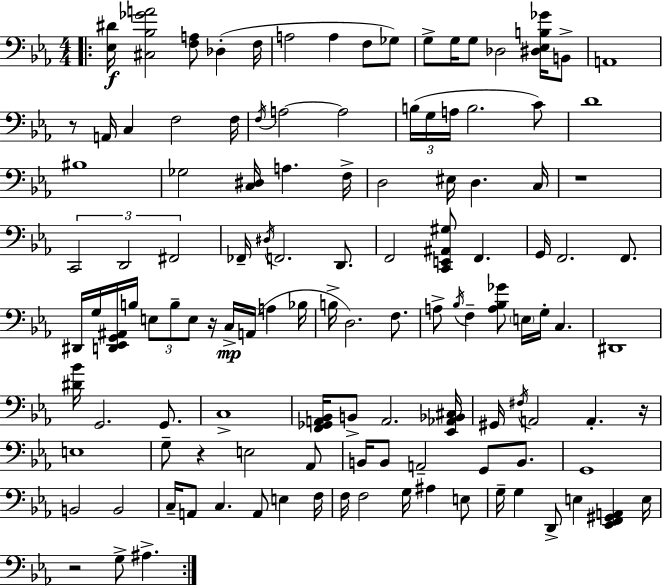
{
  \clef bass
  \numericTimeSignature
  \time 4/4
  \key ees \major
  \repeat volta 2 { \bar ".|:" <ees dis'>16\f <cis bes ges' a'>2 <f a>8 des4-.( f16 | a2 a4 f8 ges8) | g8-> g16 g8 des2 <dis ees b ges'>16 b,8-> | a,1 | \break r8 a,16 c4 f2 f16 | \acciaccatura { f16 } a2~ a2 | \tuplet 3/2 { b16( g16 a16 } b2. c'8) | d'1 | \break bis1 | ges2 <c dis>16 a4. f16-> | d2 eis16 d4. c16 | r1 | \break \tuplet 3/2 { c,2 d,2 fis,2 } | fes,16-- \acciaccatura { dis16 } f,2. d,8. | f,2 <c, e, ais, gis>8 f,4. | g,16 f,2. f,8. | \break dis,16 g16 <d, ees, g, ais,>16 b16 \tuplet 3/2 { e8 b8-- e8 } r16 c16->\mp a,16( a4 bes16 | b16-> d2.) f8. | a8-> \acciaccatura { bes16 } f4-- <a bes ges'>8 \parenthesize e16 g16-. c4. | dis,1 | \break <dis' bes'>16 g,2. g,8. | c1-> | <f, ges, a, bes,>16 b,8-> a,2. <ees, aes, bes, cis>16 | gis,16 \acciaccatura { fis16 } a,2 a,4.-. r16 | \break e1 | g8-- r4 e2 aes,8 | b,16 b,8 a,2-- g,8 b,8. | g,1 | \break b,2 b,2 | c16-- a,8 c4. a,8 e4 f16 | f16 f2 g16 ais4 e8 | g16-- g4 d,8-> e4 <ees, f, gis, a,>4 e16 | \break r2 g8-> ais4.-> | }
}